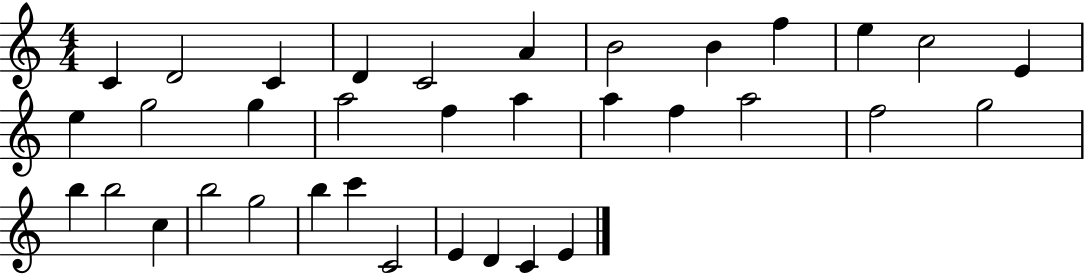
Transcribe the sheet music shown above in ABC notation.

X:1
T:
M:4/4
L:1/8
K:C
C2 D4 C2 | D2 C4 A2 | B4 B2 f2 | e2 c4 E2 |
e2 g4 g2 | a4 f2 a2 | a2 f2 a4 | f4 g4 |
b2 b4 c2 | b4 g4 | b2 c'2 C4 | E2 D2 C2 E2 |]